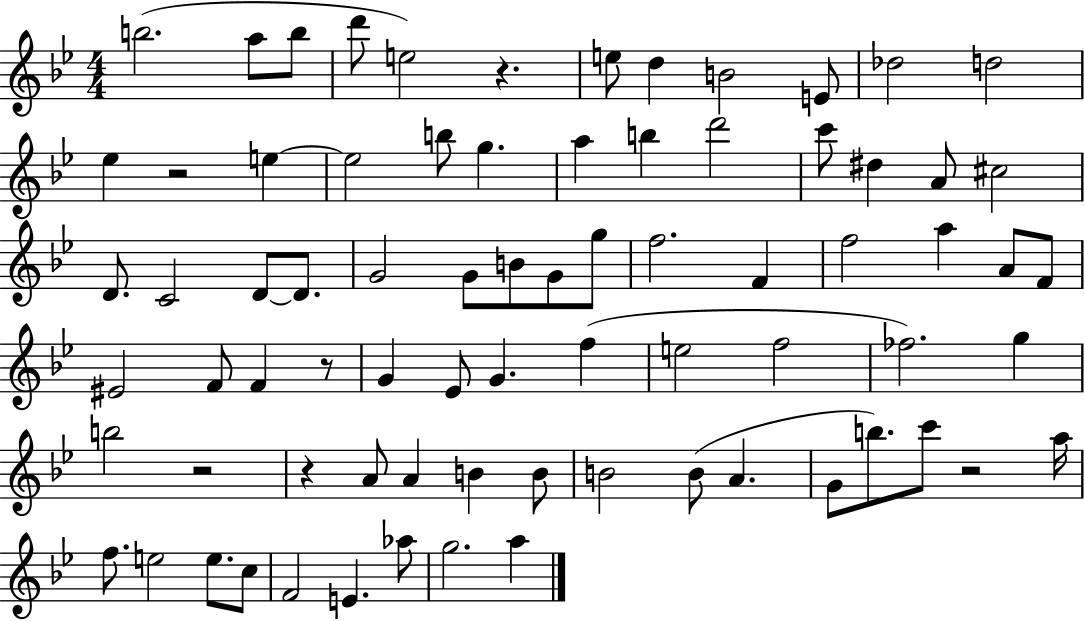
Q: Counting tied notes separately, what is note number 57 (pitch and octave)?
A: A4